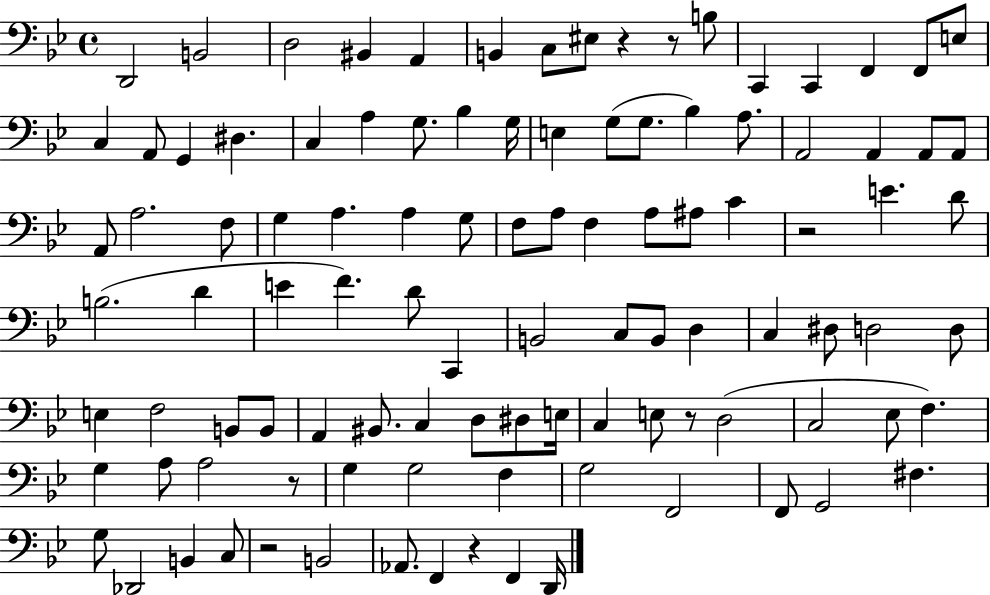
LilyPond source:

{
  \clef bass
  \time 4/4
  \defaultTimeSignature
  \key bes \major
  d,2 b,2 | d2 bis,4 a,4 | b,4 c8 eis8 r4 r8 b8 | c,4 c,4 f,4 f,8 e8 | \break c4 a,8 g,4 dis4. | c4 a4 g8. bes4 g16 | e4 g8( g8. bes4) a8. | a,2 a,4 a,8 a,8 | \break a,8 a2. f8 | g4 a4. a4 g8 | f8 a8 f4 a8 ais8 c'4 | r2 e'4. d'8 | \break b2.( d'4 | e'4 f'4.) d'8 c,4 | b,2 c8 b,8 d4 | c4 dis8 d2 d8 | \break e4 f2 b,8 b,8 | a,4 bis,8. c4 d8 dis8 e16 | c4 e8 r8 d2( | c2 ees8 f4.) | \break g4 a8 a2 r8 | g4 g2 f4 | g2 f,2 | f,8 g,2 fis4. | \break g8 des,2 b,4 c8 | r2 b,2 | aes,8. f,4 r4 f,4 d,16 | \bar "|."
}